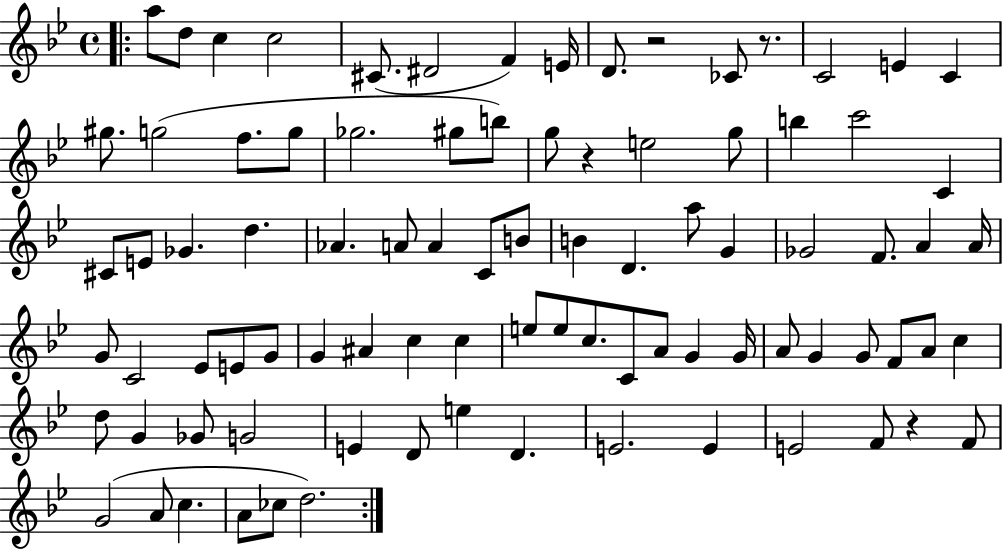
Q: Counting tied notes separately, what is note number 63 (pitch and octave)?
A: F4